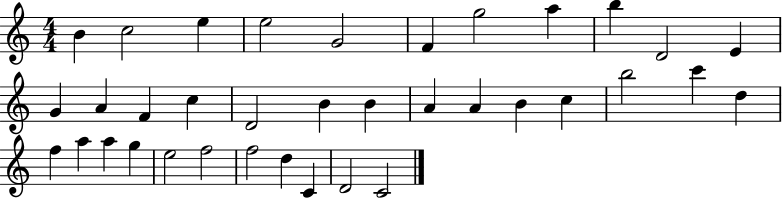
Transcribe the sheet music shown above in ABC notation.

X:1
T:
M:4/4
L:1/8
K:C
B2 c4 e2 | e4 G4 | F2 g4 a2 | b2 D4 E2 |
G2 A2 F2 c2 | D4 B2 B2 | A2 A2 B2 c2 | b4 c'2 d2 |
f2 a2 a2 g2 | e4 f4 | f4 d2 C2 | D4 C4 |]